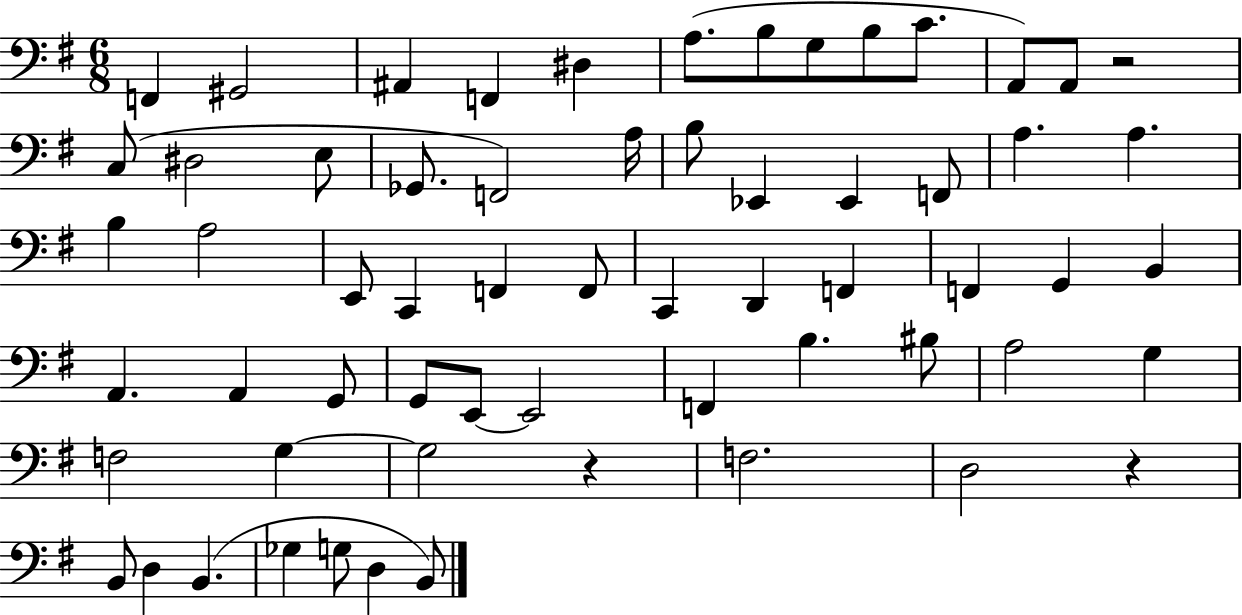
X:1
T:
M:6/8
L:1/8
K:G clef=bass
=F,,2 ^G,,4 | ^A,,2 =F,,2 ^D,2 | (A,3/2 B, G, B, C3/2 | A,,) A,, z4 |
(C, ^D,4 E, | _G,,3/2 =F,,4) A,/2 | B, _E,,2 _E,,2 =F,, | A,3 A,3 |
B,2 A,4 | E,, C,,2 =F,,2 =F,, | C,,2 D,,2 =F,,2 | =F,,2 G,,2 B,,2 |
A,,3 A,,2 G,, | G,, E,,- E,,4 | =F,,2 B,3 ^B, | A,4 G,2 |
=F,4 G,2- | G,4 z2 | =F,6 | D,4 z2 |
B,, D,2 (B,,3 | _G,2 =G, D,2 B,,) |]